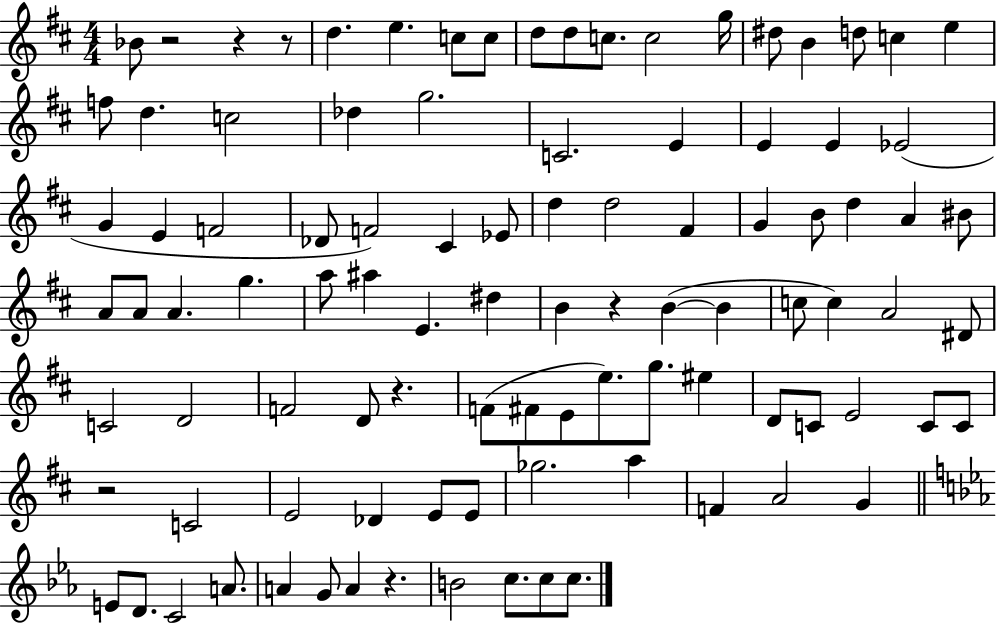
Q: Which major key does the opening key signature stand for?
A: D major